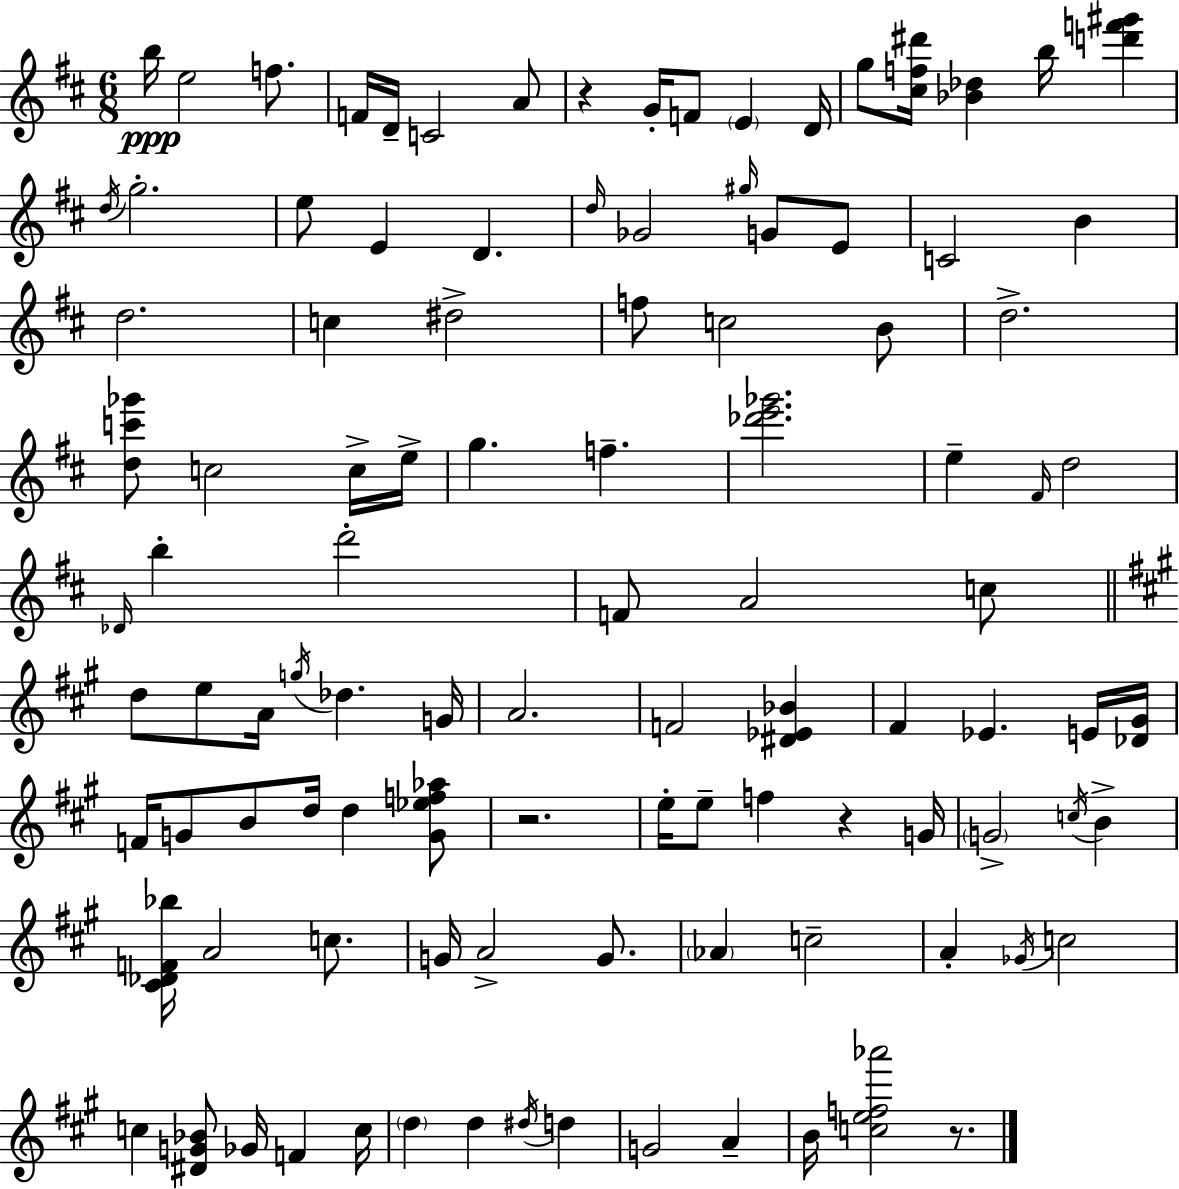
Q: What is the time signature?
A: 6/8